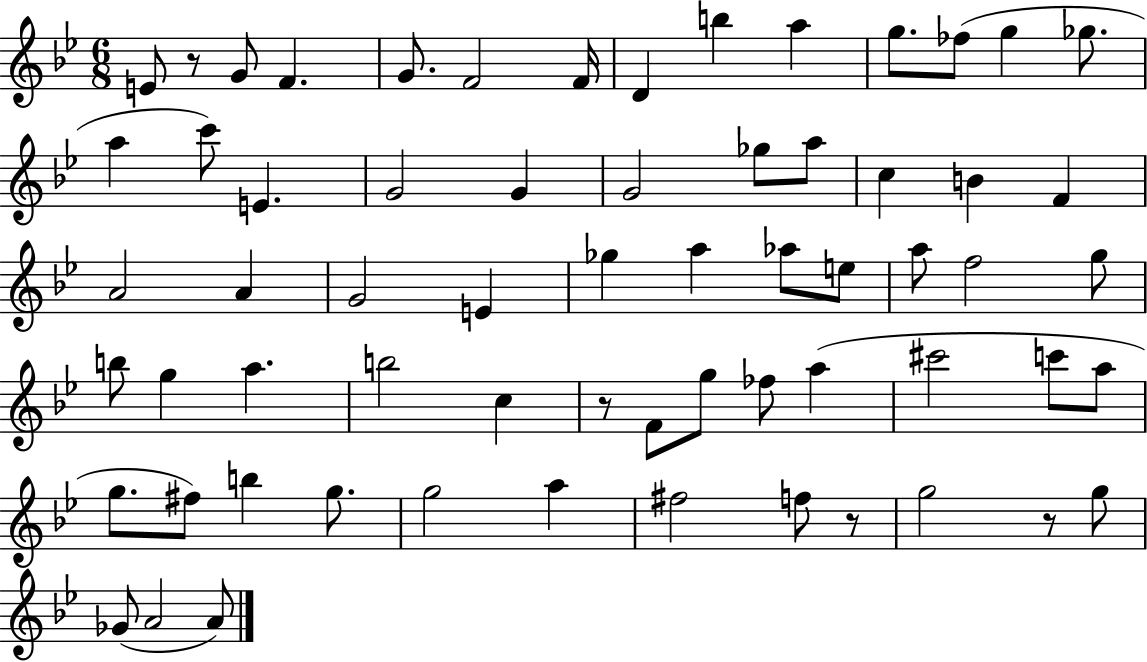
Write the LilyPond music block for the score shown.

{
  \clef treble
  \numericTimeSignature
  \time 6/8
  \key bes \major
  e'8 r8 g'8 f'4. | g'8. f'2 f'16 | d'4 b''4 a''4 | g''8. fes''8( g''4 ges''8. | \break a''4 c'''8) e'4. | g'2 g'4 | g'2 ges''8 a''8 | c''4 b'4 f'4 | \break a'2 a'4 | g'2 e'4 | ges''4 a''4 aes''8 e''8 | a''8 f''2 g''8 | \break b''8 g''4 a''4. | b''2 c''4 | r8 f'8 g''8 fes''8 a''4( | cis'''2 c'''8 a''8 | \break g''8. fis''8) b''4 g''8. | g''2 a''4 | fis''2 f''8 r8 | g''2 r8 g''8 | \break ges'8( a'2 a'8) | \bar "|."
}